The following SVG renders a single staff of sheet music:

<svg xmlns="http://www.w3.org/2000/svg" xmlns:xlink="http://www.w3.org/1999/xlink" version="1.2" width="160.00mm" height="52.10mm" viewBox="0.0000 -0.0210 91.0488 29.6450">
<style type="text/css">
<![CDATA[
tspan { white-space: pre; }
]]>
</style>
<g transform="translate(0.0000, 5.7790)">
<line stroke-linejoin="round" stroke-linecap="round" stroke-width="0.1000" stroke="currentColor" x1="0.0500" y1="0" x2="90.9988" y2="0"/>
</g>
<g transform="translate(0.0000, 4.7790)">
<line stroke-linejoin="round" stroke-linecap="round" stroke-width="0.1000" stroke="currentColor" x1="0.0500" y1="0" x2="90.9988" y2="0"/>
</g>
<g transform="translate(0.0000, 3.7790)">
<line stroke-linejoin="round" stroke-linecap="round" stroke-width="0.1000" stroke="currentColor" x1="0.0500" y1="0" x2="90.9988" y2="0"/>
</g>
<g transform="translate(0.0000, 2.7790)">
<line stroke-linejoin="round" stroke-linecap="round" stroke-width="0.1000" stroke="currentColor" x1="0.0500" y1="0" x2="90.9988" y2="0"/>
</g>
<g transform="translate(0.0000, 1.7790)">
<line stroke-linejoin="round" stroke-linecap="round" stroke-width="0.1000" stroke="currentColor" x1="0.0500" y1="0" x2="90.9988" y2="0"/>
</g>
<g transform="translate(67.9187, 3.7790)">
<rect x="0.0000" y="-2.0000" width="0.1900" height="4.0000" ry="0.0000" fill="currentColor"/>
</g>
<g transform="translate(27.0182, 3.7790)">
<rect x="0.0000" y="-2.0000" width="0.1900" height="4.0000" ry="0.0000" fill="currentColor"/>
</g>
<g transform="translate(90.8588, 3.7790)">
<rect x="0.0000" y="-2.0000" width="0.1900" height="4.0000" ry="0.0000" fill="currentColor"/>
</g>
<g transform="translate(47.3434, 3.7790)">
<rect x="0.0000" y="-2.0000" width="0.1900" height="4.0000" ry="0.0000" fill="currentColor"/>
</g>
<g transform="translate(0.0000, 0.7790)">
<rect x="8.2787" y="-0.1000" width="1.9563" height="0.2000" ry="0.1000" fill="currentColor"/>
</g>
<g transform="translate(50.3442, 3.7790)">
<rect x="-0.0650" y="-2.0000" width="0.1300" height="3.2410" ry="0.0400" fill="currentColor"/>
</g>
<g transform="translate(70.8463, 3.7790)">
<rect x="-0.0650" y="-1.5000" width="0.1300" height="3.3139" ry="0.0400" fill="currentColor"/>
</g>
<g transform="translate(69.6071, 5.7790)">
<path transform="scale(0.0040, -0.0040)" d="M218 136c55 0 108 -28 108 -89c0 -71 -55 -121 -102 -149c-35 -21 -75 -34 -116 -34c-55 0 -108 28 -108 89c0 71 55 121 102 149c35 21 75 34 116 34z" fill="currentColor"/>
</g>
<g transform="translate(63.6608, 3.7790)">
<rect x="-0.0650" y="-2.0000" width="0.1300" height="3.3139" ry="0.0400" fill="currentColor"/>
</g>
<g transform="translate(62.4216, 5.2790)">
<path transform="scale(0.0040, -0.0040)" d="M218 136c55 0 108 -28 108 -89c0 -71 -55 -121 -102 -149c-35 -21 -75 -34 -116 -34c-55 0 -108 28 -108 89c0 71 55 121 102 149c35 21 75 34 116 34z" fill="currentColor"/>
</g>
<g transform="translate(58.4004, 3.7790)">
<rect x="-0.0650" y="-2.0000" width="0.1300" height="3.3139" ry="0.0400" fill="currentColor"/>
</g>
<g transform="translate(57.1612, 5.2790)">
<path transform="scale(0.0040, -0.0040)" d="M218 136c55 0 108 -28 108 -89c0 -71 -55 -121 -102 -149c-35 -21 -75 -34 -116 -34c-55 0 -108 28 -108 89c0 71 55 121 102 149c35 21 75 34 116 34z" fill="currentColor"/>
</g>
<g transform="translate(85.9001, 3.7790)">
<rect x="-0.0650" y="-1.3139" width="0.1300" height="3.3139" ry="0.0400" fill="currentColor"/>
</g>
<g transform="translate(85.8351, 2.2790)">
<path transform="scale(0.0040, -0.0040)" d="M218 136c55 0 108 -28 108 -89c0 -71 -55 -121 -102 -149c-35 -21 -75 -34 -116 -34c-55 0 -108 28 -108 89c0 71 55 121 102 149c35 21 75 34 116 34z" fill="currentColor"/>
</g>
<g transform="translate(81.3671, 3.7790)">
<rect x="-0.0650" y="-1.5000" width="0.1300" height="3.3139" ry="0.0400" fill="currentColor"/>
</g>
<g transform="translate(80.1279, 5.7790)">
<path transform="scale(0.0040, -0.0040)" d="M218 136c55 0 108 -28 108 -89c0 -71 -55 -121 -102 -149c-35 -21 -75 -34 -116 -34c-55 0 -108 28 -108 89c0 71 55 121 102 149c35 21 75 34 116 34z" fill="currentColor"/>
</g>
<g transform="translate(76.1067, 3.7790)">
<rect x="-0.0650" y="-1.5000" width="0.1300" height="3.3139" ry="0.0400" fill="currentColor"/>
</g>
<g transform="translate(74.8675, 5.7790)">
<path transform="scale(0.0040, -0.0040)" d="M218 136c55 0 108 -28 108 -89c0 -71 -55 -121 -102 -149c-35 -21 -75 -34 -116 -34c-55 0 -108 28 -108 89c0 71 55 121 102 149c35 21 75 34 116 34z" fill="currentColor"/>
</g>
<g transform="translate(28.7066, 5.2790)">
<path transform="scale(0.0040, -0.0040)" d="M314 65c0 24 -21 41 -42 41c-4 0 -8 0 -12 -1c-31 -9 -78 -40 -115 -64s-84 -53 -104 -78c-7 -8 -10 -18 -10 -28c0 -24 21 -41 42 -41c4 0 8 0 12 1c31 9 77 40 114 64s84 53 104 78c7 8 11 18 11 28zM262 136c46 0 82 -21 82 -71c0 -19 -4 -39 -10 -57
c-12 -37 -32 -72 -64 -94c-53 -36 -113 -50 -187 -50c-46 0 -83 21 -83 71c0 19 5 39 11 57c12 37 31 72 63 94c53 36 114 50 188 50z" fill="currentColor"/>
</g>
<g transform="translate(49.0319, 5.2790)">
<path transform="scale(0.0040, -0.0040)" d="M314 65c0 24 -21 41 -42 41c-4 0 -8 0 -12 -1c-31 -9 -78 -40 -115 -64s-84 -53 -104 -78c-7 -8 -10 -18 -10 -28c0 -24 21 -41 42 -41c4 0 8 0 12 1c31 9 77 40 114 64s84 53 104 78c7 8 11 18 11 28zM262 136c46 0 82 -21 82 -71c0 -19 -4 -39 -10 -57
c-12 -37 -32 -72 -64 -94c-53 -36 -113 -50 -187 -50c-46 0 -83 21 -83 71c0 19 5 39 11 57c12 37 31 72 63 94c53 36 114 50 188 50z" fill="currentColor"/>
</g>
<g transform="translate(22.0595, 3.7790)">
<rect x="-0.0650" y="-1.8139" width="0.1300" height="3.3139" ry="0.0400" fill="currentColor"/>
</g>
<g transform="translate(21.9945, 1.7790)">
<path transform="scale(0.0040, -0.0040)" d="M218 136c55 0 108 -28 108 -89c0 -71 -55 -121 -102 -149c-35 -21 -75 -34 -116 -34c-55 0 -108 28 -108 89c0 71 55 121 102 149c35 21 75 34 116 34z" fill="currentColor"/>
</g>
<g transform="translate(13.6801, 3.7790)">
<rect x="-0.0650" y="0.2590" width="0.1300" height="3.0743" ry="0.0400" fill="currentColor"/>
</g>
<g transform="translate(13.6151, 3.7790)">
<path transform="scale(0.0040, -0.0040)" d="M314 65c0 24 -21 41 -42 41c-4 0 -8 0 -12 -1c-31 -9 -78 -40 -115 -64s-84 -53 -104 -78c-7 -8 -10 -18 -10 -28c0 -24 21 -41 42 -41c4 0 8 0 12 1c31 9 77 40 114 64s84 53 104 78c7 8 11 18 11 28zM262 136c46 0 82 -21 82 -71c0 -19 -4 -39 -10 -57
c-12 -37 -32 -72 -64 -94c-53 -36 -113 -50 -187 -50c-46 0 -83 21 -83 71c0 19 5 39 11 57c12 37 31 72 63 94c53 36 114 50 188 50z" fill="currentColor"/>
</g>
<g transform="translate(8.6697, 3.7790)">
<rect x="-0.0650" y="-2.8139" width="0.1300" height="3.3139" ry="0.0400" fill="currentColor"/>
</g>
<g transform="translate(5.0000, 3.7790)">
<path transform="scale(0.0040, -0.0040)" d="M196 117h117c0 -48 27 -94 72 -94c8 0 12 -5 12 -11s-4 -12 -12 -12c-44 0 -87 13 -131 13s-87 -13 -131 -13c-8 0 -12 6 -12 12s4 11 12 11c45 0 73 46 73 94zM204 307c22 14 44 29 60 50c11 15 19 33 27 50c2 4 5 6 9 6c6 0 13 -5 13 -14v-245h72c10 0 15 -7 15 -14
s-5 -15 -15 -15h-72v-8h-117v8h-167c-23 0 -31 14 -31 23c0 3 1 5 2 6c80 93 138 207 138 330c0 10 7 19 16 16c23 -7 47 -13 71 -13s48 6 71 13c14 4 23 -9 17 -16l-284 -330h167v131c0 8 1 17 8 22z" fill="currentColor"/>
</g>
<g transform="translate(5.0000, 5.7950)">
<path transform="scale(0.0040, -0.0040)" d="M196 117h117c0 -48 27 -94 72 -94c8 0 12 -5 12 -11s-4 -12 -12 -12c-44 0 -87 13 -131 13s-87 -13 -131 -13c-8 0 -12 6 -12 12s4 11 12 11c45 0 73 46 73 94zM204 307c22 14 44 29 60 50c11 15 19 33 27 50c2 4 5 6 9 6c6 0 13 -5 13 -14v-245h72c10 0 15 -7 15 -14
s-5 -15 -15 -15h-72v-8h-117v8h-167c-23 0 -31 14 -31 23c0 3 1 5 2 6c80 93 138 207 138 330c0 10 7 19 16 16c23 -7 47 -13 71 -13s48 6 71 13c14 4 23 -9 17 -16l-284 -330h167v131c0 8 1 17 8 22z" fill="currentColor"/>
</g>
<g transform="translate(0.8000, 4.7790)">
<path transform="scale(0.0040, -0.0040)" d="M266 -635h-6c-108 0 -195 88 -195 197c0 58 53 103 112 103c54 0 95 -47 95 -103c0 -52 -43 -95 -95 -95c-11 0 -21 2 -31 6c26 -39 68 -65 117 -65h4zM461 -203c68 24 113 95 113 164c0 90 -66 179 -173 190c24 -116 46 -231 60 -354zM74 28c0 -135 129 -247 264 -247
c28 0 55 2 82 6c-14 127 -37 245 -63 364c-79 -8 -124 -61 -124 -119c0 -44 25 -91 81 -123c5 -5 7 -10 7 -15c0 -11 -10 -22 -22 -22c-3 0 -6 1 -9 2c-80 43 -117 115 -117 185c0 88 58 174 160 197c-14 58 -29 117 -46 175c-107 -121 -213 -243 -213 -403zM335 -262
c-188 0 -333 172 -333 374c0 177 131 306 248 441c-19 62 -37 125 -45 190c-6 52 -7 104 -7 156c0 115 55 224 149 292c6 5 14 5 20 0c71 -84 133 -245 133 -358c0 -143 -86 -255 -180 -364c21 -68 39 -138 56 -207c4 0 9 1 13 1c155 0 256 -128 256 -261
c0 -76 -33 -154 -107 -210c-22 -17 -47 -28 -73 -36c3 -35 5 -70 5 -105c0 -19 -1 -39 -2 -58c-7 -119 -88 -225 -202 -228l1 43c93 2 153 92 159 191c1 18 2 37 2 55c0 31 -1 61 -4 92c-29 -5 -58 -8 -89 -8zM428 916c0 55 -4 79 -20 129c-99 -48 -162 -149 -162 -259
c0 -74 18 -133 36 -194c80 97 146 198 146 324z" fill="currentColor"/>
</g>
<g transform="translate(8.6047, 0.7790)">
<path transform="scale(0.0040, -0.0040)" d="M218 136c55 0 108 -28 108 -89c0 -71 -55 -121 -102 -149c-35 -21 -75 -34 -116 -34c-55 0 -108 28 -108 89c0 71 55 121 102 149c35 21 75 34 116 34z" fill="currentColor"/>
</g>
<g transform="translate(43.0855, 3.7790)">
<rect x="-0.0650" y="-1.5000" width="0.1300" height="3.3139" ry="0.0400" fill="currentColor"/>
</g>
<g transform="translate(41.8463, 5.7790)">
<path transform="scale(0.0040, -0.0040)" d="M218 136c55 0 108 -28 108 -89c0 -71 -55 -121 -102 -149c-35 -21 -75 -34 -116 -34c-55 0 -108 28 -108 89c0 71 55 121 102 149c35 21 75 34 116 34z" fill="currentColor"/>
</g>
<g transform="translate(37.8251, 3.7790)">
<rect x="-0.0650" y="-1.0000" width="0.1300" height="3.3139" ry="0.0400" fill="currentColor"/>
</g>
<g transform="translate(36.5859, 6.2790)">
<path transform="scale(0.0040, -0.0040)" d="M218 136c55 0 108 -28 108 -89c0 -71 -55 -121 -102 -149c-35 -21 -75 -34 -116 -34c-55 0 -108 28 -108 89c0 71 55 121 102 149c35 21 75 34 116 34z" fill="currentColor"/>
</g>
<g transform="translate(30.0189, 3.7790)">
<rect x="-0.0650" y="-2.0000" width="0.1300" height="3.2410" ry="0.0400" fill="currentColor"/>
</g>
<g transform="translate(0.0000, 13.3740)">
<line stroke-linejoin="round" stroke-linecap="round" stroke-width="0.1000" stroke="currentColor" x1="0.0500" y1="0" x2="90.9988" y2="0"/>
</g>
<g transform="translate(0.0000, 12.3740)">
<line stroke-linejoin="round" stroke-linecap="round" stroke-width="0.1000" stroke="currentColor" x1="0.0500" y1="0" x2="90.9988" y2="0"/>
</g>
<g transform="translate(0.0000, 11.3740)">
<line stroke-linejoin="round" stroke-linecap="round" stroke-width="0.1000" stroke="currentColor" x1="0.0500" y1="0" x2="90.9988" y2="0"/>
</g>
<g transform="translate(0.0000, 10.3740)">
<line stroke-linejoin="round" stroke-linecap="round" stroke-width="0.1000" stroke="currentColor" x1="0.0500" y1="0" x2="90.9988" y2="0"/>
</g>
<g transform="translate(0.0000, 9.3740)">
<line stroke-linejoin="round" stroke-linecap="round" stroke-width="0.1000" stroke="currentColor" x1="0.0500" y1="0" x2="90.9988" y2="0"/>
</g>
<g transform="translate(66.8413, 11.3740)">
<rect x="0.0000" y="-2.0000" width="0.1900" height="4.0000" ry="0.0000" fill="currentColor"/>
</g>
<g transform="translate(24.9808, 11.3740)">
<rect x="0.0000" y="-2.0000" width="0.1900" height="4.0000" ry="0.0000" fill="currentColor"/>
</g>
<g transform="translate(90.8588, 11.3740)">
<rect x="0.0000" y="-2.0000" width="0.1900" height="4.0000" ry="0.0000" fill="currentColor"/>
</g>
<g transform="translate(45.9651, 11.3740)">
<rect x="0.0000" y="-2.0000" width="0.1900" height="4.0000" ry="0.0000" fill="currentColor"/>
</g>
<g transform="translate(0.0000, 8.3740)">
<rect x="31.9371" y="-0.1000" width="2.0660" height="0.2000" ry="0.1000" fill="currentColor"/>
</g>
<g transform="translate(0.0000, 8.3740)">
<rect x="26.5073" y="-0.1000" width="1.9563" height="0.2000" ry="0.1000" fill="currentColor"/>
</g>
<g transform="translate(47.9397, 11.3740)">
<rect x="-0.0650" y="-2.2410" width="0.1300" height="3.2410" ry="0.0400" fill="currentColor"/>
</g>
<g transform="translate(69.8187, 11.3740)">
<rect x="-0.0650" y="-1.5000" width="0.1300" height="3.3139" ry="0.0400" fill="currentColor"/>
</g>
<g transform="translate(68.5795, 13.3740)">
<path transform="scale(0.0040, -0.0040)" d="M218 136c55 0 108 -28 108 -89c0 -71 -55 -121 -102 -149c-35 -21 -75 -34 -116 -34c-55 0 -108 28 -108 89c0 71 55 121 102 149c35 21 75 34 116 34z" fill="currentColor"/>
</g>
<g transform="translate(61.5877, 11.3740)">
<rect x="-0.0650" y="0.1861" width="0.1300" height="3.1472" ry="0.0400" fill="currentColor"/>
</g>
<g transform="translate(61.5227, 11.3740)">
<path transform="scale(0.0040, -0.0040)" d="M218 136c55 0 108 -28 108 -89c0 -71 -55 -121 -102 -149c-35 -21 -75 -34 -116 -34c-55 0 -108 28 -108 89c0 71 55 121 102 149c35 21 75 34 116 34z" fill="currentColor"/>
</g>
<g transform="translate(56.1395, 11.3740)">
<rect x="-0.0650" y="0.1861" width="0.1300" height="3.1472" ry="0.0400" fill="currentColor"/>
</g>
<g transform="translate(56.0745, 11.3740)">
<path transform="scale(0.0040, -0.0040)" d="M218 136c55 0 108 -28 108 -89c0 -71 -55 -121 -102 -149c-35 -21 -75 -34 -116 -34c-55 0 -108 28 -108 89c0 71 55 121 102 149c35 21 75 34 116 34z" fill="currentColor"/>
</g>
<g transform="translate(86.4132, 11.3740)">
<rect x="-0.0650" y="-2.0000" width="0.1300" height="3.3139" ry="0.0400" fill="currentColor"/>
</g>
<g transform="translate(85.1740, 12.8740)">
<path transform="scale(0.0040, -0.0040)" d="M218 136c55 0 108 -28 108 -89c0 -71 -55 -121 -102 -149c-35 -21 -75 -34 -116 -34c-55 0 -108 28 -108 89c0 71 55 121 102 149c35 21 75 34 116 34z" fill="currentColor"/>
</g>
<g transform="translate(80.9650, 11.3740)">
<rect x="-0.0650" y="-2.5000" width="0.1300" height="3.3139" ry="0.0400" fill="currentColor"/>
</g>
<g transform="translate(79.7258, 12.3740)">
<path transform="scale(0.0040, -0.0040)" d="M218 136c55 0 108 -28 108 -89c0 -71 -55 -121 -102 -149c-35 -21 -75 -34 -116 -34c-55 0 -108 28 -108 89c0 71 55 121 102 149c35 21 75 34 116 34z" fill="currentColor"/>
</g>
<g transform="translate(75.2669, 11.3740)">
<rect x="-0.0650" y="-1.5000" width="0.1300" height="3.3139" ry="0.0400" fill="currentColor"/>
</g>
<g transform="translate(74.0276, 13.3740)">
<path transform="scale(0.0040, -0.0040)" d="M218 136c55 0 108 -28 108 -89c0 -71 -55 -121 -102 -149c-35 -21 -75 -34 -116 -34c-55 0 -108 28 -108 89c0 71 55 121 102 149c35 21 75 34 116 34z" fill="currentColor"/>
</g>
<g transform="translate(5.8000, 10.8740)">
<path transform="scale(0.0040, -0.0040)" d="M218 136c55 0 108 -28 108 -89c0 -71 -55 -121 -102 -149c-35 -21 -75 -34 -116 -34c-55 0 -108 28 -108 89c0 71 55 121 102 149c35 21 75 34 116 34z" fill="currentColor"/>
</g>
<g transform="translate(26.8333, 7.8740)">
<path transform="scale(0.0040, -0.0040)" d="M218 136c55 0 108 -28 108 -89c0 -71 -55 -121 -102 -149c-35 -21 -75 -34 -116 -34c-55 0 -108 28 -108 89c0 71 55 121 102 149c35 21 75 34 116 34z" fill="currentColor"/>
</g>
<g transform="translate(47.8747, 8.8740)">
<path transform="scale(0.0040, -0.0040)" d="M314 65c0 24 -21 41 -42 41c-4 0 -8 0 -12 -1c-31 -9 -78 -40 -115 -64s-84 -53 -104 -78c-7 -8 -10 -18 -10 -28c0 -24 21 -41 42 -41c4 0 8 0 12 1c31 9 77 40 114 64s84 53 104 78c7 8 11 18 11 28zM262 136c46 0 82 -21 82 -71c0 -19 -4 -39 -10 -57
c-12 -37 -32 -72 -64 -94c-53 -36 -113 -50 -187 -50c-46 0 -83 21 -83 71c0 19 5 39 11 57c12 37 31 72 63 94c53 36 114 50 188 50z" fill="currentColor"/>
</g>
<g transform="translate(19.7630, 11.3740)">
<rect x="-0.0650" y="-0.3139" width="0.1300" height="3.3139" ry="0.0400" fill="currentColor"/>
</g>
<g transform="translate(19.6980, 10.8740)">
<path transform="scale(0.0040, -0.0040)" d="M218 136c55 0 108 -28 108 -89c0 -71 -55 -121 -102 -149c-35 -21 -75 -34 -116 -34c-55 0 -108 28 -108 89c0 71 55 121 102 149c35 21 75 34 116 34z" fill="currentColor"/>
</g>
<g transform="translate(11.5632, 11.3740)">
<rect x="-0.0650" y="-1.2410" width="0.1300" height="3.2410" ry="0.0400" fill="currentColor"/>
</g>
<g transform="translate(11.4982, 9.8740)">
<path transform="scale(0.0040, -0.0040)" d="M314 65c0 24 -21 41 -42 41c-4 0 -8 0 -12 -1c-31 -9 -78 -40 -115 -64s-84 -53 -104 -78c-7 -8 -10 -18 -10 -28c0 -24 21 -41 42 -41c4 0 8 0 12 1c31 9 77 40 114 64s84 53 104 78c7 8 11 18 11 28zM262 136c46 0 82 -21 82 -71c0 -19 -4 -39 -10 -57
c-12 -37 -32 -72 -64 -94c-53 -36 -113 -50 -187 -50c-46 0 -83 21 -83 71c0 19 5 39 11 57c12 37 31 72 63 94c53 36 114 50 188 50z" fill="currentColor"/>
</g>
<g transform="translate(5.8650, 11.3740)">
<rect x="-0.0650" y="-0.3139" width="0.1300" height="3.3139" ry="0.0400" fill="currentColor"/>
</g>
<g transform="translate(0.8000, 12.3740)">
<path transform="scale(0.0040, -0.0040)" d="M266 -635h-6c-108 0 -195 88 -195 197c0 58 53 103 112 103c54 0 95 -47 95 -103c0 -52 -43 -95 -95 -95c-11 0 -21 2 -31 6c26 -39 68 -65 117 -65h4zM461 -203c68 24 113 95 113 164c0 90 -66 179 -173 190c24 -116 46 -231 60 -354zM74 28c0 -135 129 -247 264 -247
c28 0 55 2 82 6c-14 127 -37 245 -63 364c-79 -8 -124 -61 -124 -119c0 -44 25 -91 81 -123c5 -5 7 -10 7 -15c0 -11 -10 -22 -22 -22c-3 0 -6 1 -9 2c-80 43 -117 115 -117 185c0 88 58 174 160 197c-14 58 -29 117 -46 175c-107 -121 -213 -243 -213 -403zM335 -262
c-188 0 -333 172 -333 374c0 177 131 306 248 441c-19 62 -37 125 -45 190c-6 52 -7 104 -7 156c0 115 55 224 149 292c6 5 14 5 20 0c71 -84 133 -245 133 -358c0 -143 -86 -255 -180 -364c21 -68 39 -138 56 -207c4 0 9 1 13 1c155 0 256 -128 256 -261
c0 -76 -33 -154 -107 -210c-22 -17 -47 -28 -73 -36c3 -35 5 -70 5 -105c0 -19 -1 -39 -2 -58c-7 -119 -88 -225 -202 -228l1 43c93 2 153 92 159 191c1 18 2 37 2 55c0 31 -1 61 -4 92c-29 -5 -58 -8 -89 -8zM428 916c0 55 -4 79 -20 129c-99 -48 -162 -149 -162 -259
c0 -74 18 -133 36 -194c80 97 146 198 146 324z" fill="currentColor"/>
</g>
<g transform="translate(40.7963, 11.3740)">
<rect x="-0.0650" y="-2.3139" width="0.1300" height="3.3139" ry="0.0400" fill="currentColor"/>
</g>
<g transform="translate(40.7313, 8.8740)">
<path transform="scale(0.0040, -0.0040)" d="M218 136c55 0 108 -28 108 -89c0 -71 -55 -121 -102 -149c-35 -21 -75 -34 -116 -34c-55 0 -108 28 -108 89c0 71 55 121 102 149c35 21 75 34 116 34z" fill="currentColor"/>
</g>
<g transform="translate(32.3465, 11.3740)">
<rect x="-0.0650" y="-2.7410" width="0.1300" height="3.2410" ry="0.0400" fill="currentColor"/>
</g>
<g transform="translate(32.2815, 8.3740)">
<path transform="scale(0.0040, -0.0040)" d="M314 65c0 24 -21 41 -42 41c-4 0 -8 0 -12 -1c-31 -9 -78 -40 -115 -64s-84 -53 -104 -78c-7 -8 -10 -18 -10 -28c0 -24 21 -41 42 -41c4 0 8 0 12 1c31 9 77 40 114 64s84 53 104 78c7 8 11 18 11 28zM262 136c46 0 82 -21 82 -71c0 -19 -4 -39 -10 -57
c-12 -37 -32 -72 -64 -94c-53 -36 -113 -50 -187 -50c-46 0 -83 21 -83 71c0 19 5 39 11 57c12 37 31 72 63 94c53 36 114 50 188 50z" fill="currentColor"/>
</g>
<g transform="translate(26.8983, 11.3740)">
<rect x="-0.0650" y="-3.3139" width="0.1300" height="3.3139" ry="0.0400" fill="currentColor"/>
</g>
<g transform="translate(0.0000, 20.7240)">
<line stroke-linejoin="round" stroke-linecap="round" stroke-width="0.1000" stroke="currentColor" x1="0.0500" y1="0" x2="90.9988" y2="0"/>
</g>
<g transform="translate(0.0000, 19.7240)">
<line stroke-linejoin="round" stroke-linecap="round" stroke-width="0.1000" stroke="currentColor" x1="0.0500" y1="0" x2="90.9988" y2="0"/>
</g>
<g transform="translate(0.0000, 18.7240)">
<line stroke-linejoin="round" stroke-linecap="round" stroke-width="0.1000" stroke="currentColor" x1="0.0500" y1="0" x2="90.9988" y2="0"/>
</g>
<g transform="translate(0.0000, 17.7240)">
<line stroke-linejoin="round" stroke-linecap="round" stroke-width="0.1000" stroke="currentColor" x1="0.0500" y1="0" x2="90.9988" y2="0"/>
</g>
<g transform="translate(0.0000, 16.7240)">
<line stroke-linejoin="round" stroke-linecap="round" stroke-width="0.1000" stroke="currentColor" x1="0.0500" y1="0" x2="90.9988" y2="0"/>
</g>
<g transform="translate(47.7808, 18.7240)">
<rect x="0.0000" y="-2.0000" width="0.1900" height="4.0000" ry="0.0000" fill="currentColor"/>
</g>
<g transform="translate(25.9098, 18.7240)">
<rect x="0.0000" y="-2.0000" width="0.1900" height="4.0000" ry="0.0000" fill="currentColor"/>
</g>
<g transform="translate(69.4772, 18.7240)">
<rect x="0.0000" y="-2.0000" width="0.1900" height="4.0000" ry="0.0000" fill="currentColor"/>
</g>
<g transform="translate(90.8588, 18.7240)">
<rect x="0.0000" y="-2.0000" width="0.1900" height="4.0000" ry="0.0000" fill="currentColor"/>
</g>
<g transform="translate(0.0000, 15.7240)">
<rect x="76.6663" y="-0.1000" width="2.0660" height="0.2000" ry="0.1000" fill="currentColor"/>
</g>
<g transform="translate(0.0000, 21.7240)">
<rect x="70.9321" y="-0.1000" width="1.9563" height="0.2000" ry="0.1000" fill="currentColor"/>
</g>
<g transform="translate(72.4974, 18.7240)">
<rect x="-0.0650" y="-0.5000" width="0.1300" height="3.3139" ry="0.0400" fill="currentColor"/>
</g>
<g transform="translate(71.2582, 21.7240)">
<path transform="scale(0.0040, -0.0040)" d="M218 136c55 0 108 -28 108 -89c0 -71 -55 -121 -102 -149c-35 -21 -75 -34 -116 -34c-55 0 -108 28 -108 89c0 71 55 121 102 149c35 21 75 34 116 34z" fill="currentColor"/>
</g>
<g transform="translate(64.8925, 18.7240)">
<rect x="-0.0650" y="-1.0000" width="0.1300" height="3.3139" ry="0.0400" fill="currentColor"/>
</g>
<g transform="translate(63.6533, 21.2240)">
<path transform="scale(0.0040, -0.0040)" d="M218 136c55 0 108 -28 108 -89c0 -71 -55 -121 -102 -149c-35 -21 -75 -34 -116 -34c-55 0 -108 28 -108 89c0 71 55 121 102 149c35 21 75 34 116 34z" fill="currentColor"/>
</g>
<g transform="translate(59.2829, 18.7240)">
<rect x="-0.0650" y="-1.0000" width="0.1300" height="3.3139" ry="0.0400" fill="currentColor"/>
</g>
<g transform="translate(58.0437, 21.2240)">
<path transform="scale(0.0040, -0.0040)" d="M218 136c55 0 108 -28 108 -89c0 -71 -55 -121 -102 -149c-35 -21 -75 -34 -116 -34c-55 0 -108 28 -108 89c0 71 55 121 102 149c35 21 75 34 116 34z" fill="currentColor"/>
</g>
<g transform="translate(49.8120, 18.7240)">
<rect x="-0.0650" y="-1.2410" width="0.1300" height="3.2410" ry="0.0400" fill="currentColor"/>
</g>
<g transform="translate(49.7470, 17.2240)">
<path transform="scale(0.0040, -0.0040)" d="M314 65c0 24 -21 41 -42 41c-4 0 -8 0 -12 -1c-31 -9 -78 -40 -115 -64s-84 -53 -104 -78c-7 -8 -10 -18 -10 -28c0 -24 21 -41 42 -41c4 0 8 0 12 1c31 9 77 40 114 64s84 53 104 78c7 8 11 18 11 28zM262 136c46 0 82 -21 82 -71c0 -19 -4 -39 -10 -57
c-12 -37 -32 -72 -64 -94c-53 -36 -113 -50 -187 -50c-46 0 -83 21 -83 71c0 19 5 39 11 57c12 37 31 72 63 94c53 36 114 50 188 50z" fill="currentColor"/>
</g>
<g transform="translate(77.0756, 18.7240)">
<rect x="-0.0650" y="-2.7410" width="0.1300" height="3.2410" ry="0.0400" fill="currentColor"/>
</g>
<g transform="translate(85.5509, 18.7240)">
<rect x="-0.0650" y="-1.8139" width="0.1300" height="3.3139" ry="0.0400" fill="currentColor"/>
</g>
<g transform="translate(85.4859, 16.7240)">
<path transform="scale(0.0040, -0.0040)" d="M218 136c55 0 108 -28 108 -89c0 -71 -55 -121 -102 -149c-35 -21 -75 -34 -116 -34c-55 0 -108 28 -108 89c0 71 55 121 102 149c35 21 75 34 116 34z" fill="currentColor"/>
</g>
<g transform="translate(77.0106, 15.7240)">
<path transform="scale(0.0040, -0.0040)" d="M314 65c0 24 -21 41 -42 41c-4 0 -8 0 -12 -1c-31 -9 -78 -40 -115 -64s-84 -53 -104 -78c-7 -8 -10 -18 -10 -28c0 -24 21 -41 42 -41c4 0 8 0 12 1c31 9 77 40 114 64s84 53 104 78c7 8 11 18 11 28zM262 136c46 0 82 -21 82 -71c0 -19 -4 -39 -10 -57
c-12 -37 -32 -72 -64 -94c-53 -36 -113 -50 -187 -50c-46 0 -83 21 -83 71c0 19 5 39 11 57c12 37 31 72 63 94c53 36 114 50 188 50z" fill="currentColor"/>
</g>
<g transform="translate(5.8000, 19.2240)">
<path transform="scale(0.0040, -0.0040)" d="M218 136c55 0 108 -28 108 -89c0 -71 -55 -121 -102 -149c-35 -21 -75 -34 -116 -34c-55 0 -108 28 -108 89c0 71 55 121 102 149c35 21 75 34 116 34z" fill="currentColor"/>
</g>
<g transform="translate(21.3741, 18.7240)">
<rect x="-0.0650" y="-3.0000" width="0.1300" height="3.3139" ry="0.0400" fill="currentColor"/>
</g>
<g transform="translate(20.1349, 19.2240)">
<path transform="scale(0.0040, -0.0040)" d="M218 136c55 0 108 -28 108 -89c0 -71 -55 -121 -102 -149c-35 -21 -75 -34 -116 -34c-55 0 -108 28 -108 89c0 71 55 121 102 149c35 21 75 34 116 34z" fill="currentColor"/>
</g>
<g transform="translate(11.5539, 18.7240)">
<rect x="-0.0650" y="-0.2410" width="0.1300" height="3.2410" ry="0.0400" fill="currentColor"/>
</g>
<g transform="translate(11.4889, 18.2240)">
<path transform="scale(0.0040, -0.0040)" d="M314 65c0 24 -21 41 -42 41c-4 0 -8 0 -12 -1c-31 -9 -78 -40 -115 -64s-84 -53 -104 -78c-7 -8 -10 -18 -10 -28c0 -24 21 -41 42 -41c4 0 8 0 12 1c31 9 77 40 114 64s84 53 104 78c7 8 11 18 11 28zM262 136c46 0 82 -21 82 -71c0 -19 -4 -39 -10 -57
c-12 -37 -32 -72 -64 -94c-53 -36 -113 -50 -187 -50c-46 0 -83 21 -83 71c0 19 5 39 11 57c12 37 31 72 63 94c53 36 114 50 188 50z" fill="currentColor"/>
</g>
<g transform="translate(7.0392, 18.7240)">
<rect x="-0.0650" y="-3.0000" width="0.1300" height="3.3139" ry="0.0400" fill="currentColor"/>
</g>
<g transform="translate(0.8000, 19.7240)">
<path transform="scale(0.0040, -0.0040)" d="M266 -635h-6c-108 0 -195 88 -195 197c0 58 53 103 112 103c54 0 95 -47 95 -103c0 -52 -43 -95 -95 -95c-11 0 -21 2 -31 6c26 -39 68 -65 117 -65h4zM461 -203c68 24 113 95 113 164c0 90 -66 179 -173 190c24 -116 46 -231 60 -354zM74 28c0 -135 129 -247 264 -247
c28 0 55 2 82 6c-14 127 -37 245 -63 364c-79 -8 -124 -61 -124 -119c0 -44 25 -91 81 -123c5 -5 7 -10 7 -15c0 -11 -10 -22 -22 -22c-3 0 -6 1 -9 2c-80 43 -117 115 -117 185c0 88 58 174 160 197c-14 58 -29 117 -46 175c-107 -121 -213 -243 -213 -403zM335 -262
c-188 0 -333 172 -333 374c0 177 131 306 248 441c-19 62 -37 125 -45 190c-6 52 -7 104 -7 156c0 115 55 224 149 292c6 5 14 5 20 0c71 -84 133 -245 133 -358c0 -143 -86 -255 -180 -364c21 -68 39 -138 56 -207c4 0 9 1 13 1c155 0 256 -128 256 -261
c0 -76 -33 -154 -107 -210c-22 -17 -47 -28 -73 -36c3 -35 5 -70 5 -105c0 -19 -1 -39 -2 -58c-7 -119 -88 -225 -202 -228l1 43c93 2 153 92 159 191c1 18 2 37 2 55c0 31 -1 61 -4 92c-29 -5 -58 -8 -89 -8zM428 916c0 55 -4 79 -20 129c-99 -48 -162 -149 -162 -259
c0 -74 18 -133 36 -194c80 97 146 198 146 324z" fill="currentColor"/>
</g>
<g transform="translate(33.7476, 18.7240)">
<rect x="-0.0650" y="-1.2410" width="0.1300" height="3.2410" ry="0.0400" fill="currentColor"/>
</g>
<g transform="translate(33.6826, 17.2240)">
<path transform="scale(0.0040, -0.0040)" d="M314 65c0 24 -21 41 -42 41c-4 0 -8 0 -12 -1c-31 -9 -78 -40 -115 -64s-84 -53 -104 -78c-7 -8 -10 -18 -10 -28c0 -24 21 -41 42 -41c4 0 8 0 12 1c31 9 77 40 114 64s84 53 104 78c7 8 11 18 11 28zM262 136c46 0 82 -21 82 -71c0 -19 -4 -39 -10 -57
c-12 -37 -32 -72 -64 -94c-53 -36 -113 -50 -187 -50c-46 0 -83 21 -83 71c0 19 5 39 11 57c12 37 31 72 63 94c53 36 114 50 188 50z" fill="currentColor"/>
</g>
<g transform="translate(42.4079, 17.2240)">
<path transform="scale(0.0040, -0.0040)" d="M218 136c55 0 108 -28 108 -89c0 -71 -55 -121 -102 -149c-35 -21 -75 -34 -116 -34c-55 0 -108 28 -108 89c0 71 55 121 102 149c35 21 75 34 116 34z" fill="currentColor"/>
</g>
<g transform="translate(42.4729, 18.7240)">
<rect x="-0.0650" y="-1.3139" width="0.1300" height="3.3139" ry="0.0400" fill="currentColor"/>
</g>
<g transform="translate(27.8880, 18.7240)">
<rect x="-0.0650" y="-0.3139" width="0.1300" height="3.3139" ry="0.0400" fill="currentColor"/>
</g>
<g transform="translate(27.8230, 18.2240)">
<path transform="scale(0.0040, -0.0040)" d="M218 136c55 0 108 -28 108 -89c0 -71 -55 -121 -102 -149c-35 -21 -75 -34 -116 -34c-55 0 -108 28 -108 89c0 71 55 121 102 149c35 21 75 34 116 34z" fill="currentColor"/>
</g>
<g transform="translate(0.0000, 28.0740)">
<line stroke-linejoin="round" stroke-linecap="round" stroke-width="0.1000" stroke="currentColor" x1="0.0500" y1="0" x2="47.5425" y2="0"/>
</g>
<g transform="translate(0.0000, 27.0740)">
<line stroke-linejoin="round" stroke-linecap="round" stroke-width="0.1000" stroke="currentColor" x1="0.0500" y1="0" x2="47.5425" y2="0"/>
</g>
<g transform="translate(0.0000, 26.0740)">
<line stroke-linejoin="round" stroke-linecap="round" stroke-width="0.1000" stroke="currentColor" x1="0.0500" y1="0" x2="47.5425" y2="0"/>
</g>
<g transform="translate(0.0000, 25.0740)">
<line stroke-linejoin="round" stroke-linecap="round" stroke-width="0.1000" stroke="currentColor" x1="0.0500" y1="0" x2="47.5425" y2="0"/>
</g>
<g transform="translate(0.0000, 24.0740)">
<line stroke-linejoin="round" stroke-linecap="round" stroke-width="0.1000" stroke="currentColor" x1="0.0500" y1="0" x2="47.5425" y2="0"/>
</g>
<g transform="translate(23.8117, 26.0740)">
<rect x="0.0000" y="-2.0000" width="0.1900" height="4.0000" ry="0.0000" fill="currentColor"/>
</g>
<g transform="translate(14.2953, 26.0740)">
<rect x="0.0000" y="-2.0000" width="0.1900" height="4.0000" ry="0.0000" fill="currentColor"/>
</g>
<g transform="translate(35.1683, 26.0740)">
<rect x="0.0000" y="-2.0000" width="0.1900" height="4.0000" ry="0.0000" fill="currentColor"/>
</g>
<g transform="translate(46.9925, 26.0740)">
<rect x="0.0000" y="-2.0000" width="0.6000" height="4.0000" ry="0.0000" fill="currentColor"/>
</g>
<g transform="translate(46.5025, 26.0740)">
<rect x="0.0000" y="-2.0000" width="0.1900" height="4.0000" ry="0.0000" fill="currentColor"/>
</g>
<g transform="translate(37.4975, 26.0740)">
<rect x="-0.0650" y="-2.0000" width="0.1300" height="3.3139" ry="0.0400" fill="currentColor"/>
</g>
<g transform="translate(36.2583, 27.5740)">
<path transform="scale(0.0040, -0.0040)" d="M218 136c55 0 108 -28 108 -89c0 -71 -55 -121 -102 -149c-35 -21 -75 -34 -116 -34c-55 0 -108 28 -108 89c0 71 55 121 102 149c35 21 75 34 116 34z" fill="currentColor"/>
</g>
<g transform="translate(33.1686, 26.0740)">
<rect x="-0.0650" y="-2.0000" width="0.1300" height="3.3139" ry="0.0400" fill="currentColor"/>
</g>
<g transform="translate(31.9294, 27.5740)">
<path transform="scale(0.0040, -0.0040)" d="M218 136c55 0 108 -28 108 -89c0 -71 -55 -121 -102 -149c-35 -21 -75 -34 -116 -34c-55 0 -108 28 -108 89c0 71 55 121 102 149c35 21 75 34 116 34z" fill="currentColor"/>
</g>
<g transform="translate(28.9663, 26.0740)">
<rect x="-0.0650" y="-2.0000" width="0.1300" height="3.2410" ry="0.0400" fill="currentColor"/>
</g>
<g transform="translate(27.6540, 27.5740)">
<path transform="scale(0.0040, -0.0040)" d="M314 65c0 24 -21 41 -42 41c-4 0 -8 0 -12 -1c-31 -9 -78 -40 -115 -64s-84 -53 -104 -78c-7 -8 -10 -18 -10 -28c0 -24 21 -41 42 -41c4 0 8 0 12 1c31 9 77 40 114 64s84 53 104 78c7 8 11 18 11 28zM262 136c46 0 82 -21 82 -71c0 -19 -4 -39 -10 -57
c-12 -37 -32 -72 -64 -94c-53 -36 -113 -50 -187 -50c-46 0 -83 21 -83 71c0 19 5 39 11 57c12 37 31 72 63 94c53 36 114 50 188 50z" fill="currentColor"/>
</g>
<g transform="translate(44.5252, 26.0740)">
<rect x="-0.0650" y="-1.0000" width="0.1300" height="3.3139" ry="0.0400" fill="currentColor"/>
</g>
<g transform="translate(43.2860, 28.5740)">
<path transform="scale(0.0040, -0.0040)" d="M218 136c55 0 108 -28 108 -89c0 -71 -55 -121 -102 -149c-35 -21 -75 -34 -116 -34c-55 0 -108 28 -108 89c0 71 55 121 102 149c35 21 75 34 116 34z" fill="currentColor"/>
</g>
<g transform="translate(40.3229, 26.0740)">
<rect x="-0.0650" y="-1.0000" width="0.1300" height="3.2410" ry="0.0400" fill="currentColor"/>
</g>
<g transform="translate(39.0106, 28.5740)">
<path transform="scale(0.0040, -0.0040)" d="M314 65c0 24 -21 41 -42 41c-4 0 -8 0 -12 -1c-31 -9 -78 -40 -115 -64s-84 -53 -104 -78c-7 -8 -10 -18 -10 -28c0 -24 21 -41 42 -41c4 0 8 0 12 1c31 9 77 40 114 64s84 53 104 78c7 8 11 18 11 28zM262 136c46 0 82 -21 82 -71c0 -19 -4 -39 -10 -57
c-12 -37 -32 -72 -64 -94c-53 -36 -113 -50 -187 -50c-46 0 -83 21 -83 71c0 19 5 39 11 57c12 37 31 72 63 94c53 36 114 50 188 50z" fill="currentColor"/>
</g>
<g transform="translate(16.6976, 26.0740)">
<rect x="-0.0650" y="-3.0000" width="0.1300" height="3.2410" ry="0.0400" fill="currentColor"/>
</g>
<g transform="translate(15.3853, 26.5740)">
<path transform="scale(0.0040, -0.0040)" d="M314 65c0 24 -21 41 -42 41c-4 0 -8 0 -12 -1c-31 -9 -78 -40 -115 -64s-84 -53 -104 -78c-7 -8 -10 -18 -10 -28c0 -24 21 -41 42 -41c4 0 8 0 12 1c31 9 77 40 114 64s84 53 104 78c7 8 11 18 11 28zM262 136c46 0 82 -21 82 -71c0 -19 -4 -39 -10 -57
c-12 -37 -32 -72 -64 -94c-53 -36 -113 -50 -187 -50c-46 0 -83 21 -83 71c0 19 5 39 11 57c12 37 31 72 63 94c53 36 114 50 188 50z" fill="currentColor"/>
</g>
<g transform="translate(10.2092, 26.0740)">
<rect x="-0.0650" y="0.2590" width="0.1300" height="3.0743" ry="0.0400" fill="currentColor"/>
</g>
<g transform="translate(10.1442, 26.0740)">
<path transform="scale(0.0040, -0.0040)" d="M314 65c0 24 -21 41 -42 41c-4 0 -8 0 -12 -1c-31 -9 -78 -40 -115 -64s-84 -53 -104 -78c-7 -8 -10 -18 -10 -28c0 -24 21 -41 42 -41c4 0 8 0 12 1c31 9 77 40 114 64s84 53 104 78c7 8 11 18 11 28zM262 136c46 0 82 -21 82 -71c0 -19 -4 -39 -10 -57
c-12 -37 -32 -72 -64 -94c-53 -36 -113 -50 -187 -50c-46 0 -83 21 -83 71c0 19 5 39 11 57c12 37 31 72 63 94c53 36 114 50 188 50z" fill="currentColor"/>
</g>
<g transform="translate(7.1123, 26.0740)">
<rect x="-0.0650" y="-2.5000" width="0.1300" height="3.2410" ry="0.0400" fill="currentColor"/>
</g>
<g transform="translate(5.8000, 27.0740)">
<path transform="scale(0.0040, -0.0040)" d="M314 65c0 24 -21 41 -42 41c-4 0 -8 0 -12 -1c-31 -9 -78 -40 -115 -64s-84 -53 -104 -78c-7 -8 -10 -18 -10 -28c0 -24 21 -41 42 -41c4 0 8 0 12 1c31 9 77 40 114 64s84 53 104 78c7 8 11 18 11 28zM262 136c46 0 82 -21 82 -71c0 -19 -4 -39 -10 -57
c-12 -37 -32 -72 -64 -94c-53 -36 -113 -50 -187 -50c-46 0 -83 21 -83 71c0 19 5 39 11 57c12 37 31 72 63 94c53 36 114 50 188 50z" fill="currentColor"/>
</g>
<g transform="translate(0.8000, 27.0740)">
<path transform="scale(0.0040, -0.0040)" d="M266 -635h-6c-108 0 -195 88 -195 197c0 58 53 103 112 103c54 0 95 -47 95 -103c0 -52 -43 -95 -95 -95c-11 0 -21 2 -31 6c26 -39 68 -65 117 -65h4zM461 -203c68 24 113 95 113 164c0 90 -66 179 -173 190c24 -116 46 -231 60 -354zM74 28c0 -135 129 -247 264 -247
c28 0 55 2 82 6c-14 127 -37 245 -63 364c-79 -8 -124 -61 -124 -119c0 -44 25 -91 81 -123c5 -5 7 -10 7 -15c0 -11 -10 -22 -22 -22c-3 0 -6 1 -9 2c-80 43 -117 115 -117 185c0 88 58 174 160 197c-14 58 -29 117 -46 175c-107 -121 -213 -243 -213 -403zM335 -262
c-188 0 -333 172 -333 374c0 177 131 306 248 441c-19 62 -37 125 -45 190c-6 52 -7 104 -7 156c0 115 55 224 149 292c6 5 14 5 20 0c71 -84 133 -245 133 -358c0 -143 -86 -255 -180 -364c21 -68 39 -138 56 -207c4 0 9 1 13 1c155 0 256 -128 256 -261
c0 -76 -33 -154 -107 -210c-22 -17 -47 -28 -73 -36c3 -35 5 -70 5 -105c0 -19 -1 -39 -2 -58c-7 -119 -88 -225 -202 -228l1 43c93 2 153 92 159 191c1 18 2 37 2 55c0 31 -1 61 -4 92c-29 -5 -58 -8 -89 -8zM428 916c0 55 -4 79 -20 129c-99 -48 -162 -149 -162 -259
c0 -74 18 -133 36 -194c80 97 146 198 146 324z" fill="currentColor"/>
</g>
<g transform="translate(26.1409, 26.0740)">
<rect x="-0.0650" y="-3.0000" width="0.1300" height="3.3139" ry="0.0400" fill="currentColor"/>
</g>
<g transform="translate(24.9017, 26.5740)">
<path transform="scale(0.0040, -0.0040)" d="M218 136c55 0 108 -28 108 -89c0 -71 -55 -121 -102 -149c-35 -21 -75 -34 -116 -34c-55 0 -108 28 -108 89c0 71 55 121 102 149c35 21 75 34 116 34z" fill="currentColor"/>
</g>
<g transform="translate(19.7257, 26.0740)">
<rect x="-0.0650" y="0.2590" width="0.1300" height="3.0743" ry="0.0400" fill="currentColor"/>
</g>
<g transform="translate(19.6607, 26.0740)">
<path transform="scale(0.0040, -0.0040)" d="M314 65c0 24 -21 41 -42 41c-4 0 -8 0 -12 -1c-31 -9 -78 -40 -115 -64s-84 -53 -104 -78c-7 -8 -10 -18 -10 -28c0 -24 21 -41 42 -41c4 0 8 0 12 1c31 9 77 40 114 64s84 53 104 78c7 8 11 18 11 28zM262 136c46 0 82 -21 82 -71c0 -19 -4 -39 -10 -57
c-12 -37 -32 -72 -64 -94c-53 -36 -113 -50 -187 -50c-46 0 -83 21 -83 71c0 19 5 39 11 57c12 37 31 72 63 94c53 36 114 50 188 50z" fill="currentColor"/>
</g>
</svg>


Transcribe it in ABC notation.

X:1
T:
M:4/4
L:1/8
K:C
a2 B4 f2 | F4 D2 E2 | F4 F2 F2 | E2 E2 E2 e2 |
c2 e4 c2 | b2 a4 g2 | g4 B2 B2 | E2 E2 G2 F2 |
A2 c4 A2 | c2 e4 e2 | e4 D2 D2 | C2 a4 f2 |
G4 B4 | A4 B4 | A2 F4 F2 | F2 D4 D2 |]